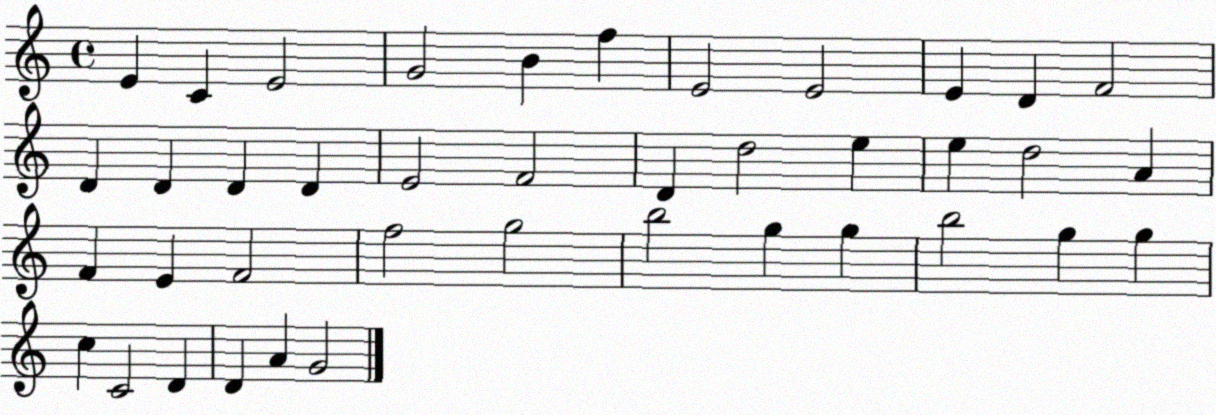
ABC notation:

X:1
T:
M:C
L:1/8
K:C
E2 C2 E4 | G4 B2 f2 | E4 E4 | E2 D2 F4 |
D2 D2 D2 D2 | E4 F4 | D2 d4 e2 | e2 d4 A2 |
F2 E2 F4 | f4 g4 | b4 g2 g2 | b4 g2 g2 |
c2 C4 D2 | D2 A2 G4 |]